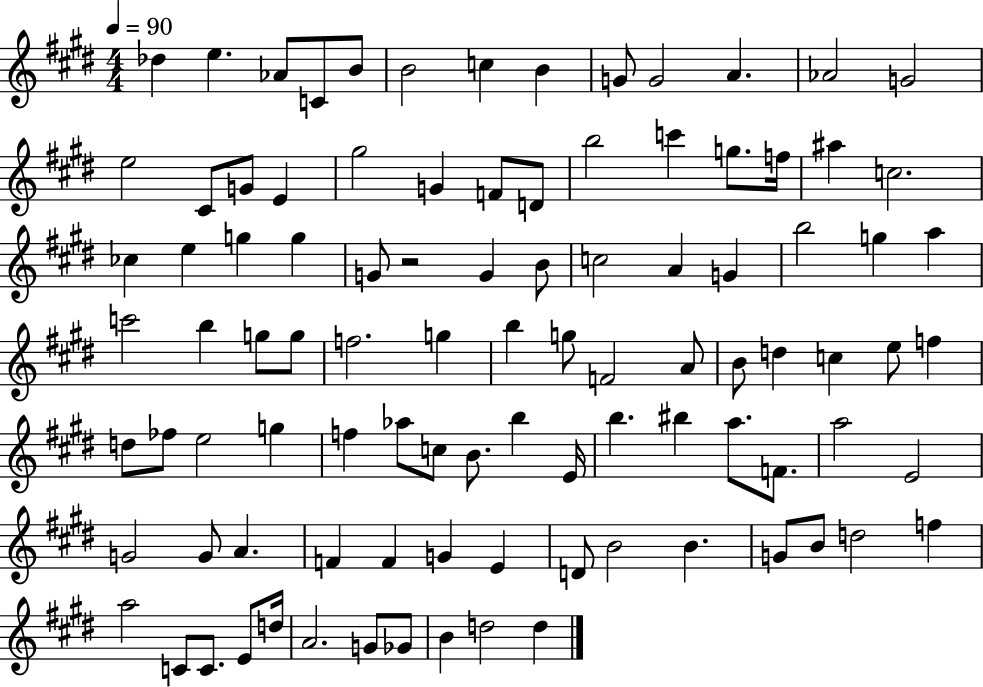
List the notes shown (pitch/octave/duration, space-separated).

Db5/q E5/q. Ab4/e C4/e B4/e B4/h C5/q B4/q G4/e G4/h A4/q. Ab4/h G4/h E5/h C#4/e G4/e E4/q G#5/h G4/q F4/e D4/e B5/h C6/q G5/e. F5/s A#5/q C5/h. Cb5/q E5/q G5/q G5/q G4/e R/h G4/q B4/e C5/h A4/q G4/q B5/h G5/q A5/q C6/h B5/q G5/e G5/e F5/h. G5/q B5/q G5/e F4/h A4/e B4/e D5/q C5/q E5/e F5/q D5/e Fb5/e E5/h G5/q F5/q Ab5/e C5/e B4/e. B5/q E4/s B5/q. B#5/q A5/e. F4/e. A5/h E4/h G4/h G4/e A4/q. F4/q F4/q G4/q E4/q D4/e B4/h B4/q. G4/e B4/e D5/h F5/q A5/h C4/e C4/e. E4/e D5/s A4/h. G4/e Gb4/e B4/q D5/h D5/q